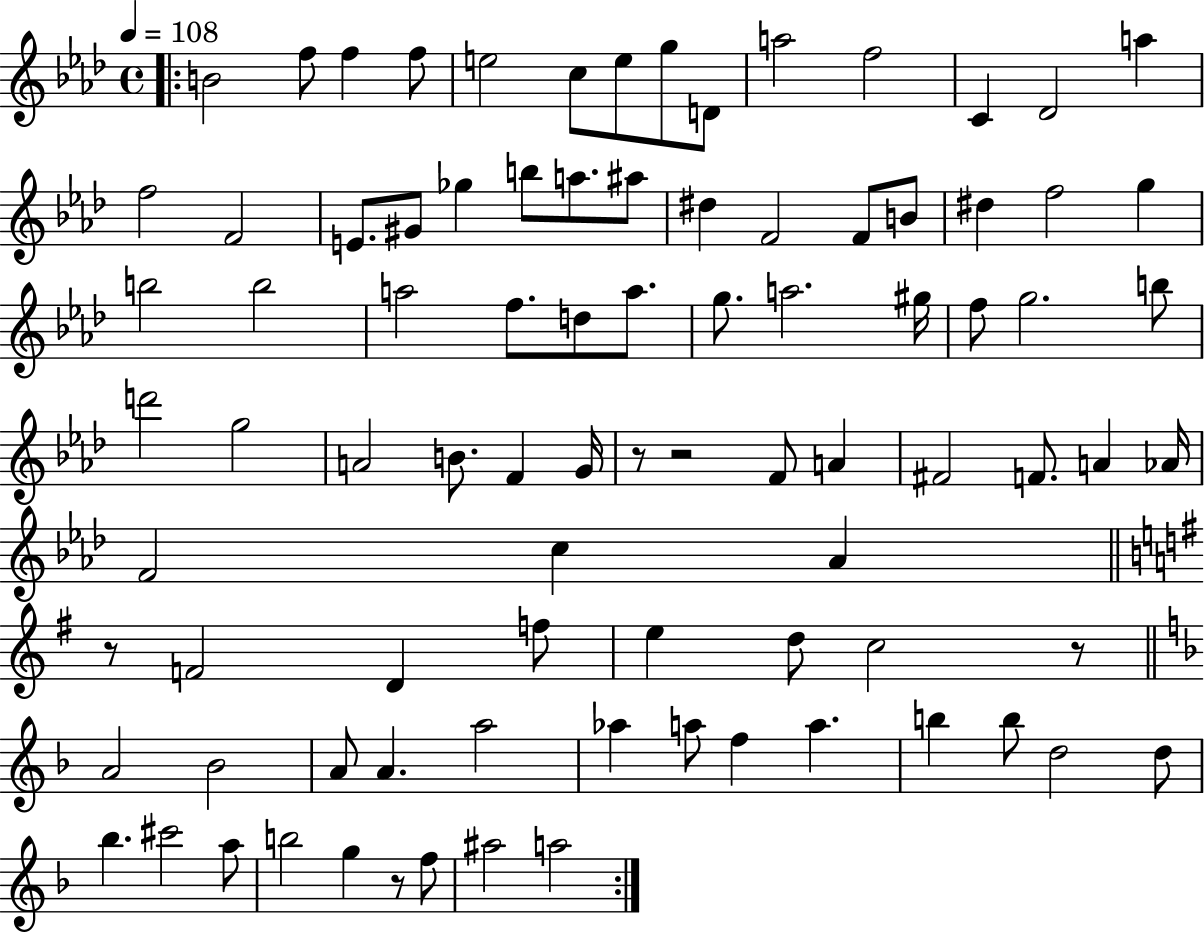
X:1
T:
M:C
L:1/8
Q:1/4=108
K:Ab
|: =B4 f f2 f | =e4 c =e g =D | =a4 f4 | C2 D4 =a2 |
f4 F4 | =E3/2 ^G _g2 =b =a3/2 ^a | ^d2 F4 F =B | ^d2 f4 g2 |
=b4 =b4 | =a4 f3/2 =d =a3/2 | g3/2 =a6 ^g/2 | f g6 =b |
=d'4 g4 | =A4 =B3/2 F2 G/2 | z z4 F =A2 | ^F4 =F3/2 =A2 _A/2 |
F4 c2 A2 ||
K:Em
z =F4 D2 =f | e2 d c4 z ||
K:Dm
A4 B4 | A A3 a4 | _a2 =a f2 =a3 | =b2 =b d4 d |
b3 ^c'4 a | =b4 g2 z f | ^a4 =a4 :|